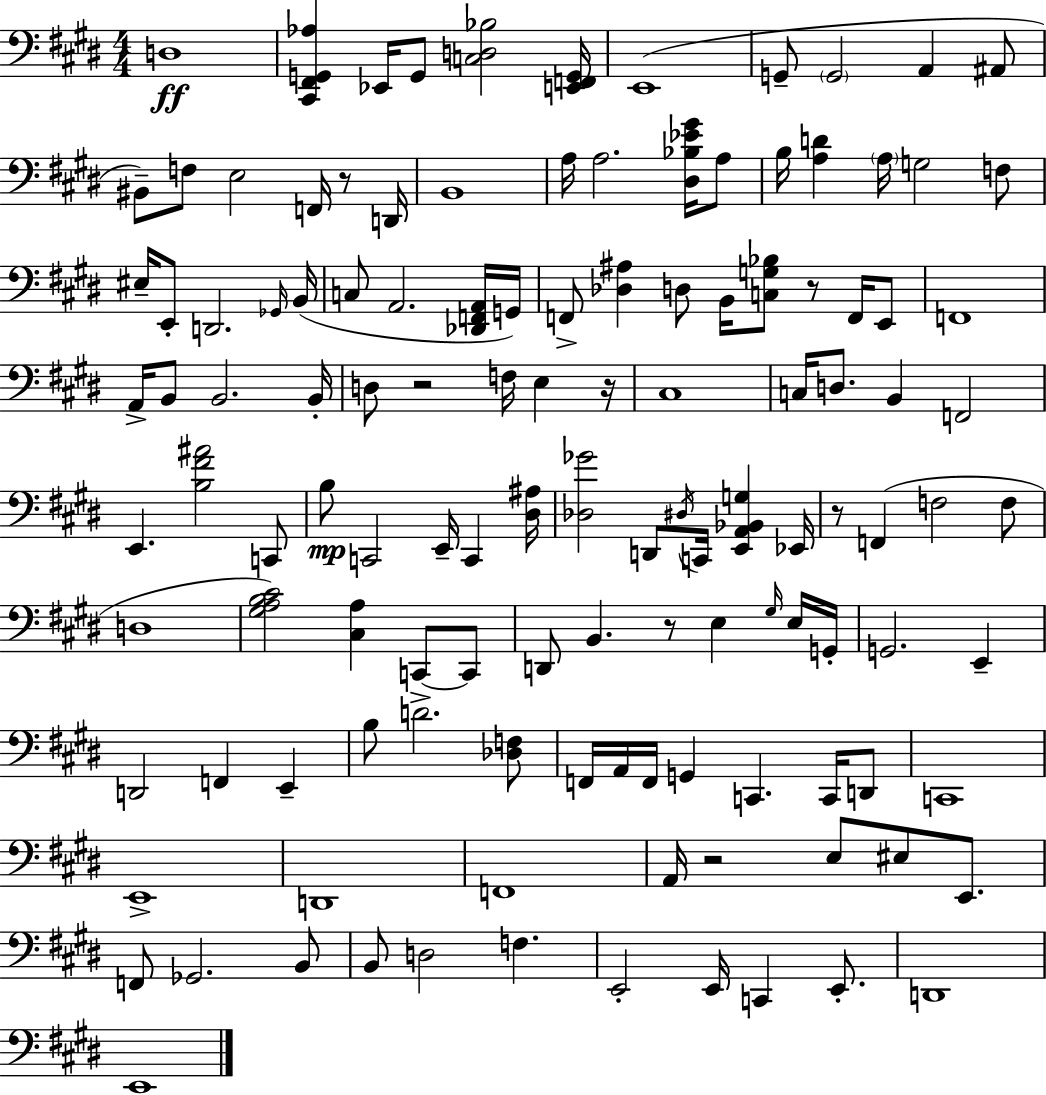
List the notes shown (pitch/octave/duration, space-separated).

D3/w [C#2,F#2,G2,Ab3]/q Eb2/s G2/e [C3,D3,Bb3]/h [E2,F2,G2]/s E2/w G2/e G2/h A2/q A#2/e B#2/e F3/e E3/h F2/s R/e D2/s B2/w A3/s A3/h. [D#3,Bb3,Eb4,G#4]/s A3/e B3/s [A3,D4]/q A3/s G3/h F3/e E#3/s E2/e D2/h. {Gb2/s} B2/s C3/e A2/h. [Db2,F2,A2]/s G2/s F2/e [Db3,A#3]/q D3/e B2/s [C3,G3,Bb3]/e R/e F2/s E2/e F2/w A2/s B2/e B2/h. B2/s D3/e R/h F3/s E3/q R/s C#3/w C3/s D3/e. B2/q F2/h E2/q. [B3,F#4,A#4]/h C2/e B3/e C2/h E2/s C2/q [D#3,A#3]/s [Db3,Gb4]/h D2/e {D#3/s} C2/s [E2,A2,Bb2,G3]/q Eb2/s R/e F2/q F3/h F3/e D3/w [G#3,A3,B3,C#4]/h [C#3,A3]/q C2/e C2/e D2/e B2/q. R/e E3/q {G#3/s} E3/s G2/s G2/h. E2/q D2/h F2/q E2/q B3/e D4/h. [Db3,F3]/e F2/s A2/s F2/s G2/q C2/q. C2/s D2/e C2/w E2/w D2/w F2/w A2/s R/h E3/e E#3/e E2/e. F2/e Gb2/h. B2/e B2/e D3/h F3/q. E2/h E2/s C2/q E2/e. D2/w E2/w